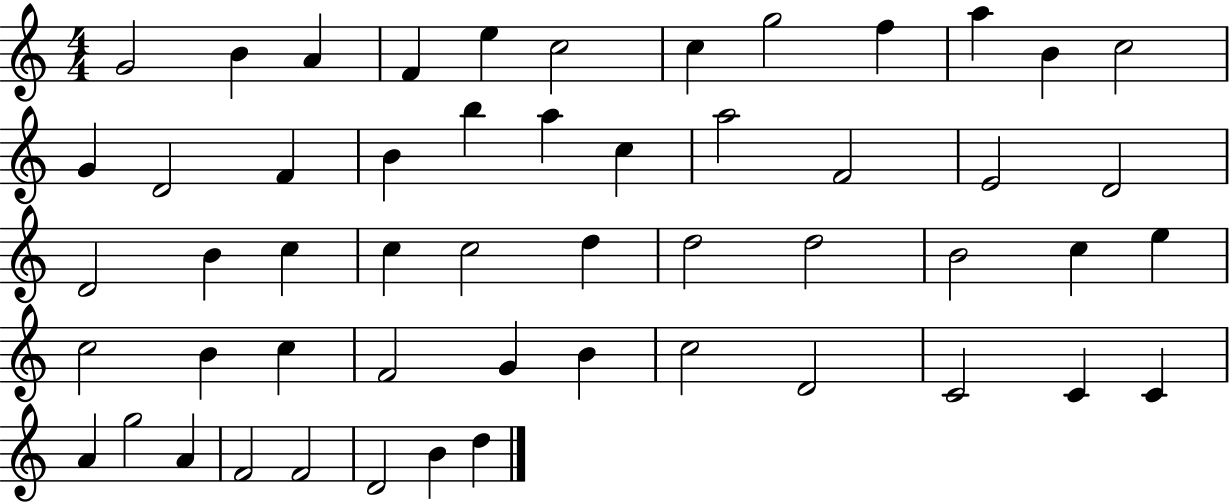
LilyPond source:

{
  \clef treble
  \numericTimeSignature
  \time 4/4
  \key c \major
  g'2 b'4 a'4 | f'4 e''4 c''2 | c''4 g''2 f''4 | a''4 b'4 c''2 | \break g'4 d'2 f'4 | b'4 b''4 a''4 c''4 | a''2 f'2 | e'2 d'2 | \break d'2 b'4 c''4 | c''4 c''2 d''4 | d''2 d''2 | b'2 c''4 e''4 | \break c''2 b'4 c''4 | f'2 g'4 b'4 | c''2 d'2 | c'2 c'4 c'4 | \break a'4 g''2 a'4 | f'2 f'2 | d'2 b'4 d''4 | \bar "|."
}